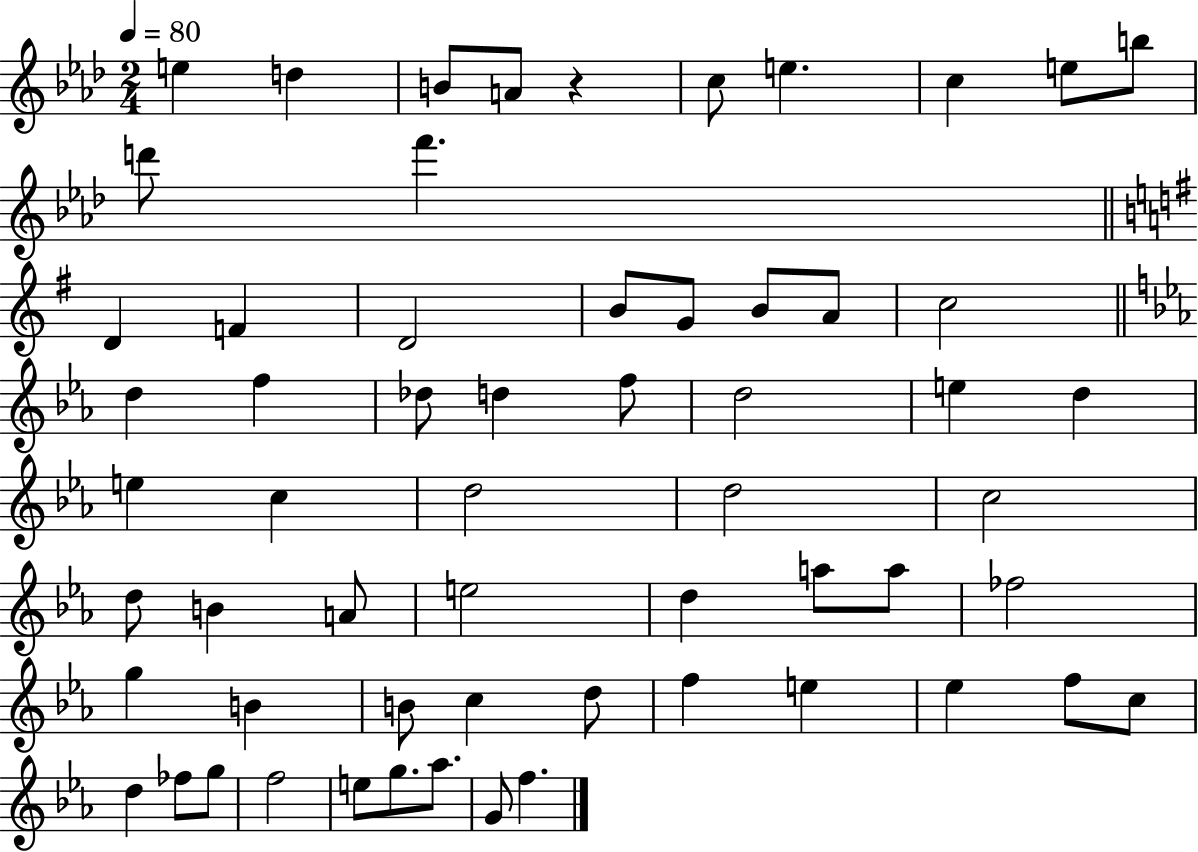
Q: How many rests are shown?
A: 1